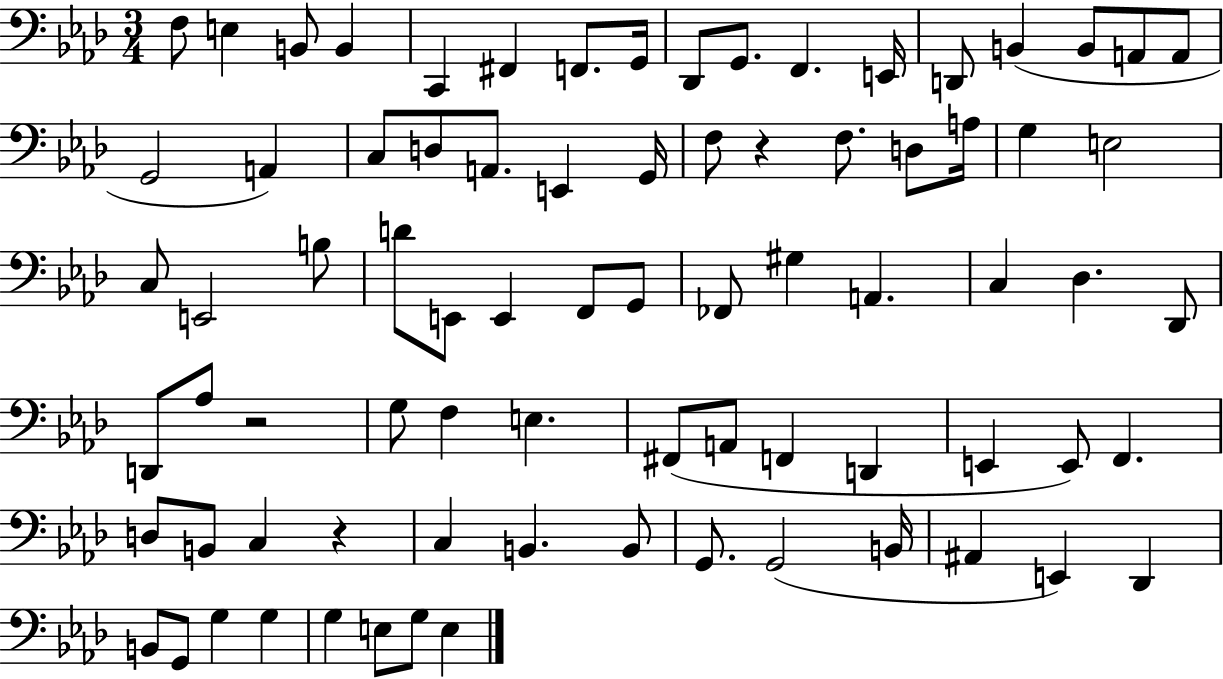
X:1
T:
M:3/4
L:1/8
K:Ab clef=bass
F, =E,2 =B,, =B,,2 | C,,2 ^F,,2 =F,,3/2 G,,/2 | D,, G,,3/2 F,,3 =E,,/2 | =D,, (=B,,2 =B,, =A,, =A,, |
G,,4 =A,,2) | C, =D, =A,,3/2 =E,,2 G,,/2 | F, z2 F,3/2 =D, =A,/2 | G,2 =E,4 |
C, =E,,4 =B, | =D =E,, =E,,2 F,, G,, | _F,, ^G,2 =A,,3 | C,2 D,3 D,, |
=D,, A, z4 | G, F,2 =E,3 | (^F,, =A,, =F,,2 =D,,2 | =E,,2 =E,,) F,,3 |
=D, =B,, C,2 z2 | C,2 =B,,3 =B,, | G,,3/2 (G,,4 =B,,/2 | ^A,,2 =E,,2) D,,2 |
=B,, G,, G,2 G,2 | G,2 =E, G, =E,2 |]